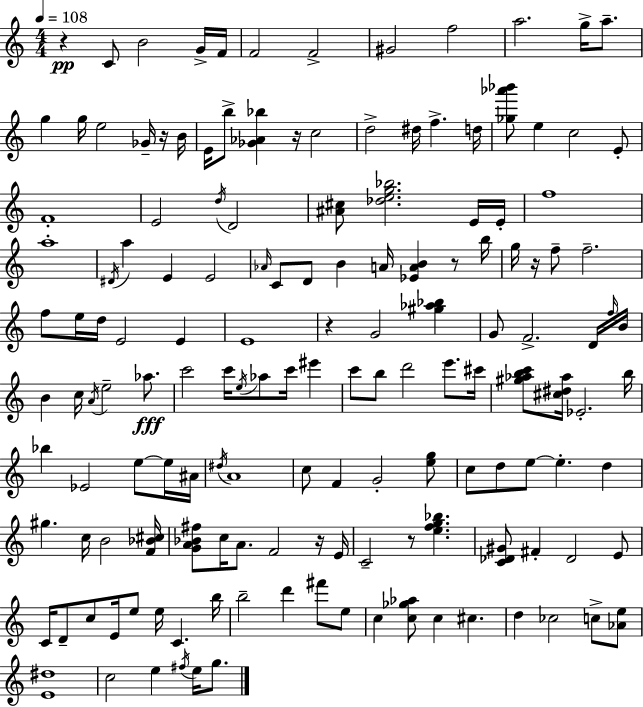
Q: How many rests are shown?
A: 8